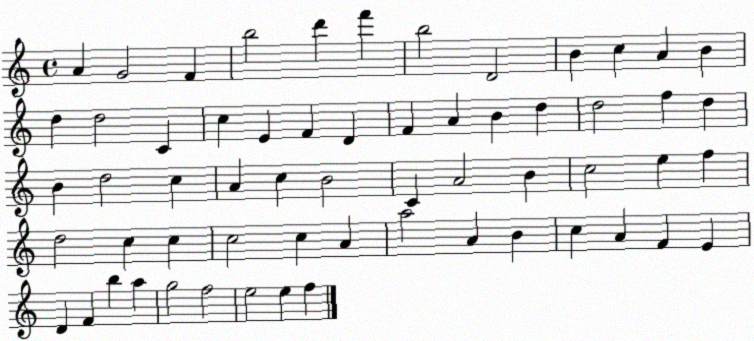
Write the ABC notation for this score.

X:1
T:
M:C
L:1/8
K:C
A2 G4 F2 | b4 d'2 f'2 | b4 D4 | B2 c2 A2 B2 |
d2 d4 C2 | c2 E2 F2 D2 | F2 A2 B2 d2 | d4 f2 d2 |
B2 d4 c2 | A2 c2 B4 | C2 A4 B2 | c4 e2 f2 |
d4 c2 c2 | c4 c2 A2 | a4 A2 B2 | c2 A2 F2 E2 |
D2 F2 b2 a2 | g4 f4 | e4 e2 f2 |]